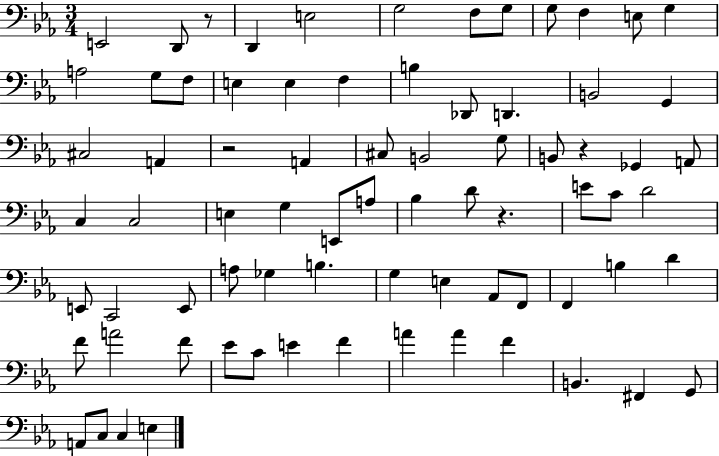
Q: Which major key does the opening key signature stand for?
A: Eb major